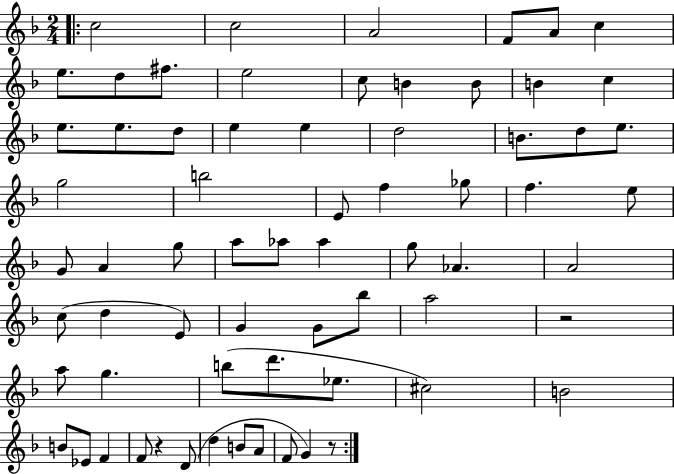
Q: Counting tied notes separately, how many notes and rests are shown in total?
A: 67